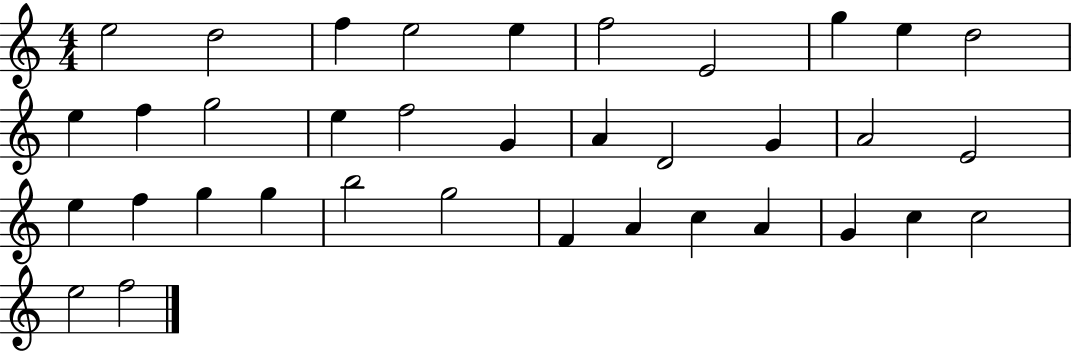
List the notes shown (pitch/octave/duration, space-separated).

E5/h D5/h F5/q E5/h E5/q F5/h E4/h G5/q E5/q D5/h E5/q F5/q G5/h E5/q F5/h G4/q A4/q D4/h G4/q A4/h E4/h E5/q F5/q G5/q G5/q B5/h G5/h F4/q A4/q C5/q A4/q G4/q C5/q C5/h E5/h F5/h